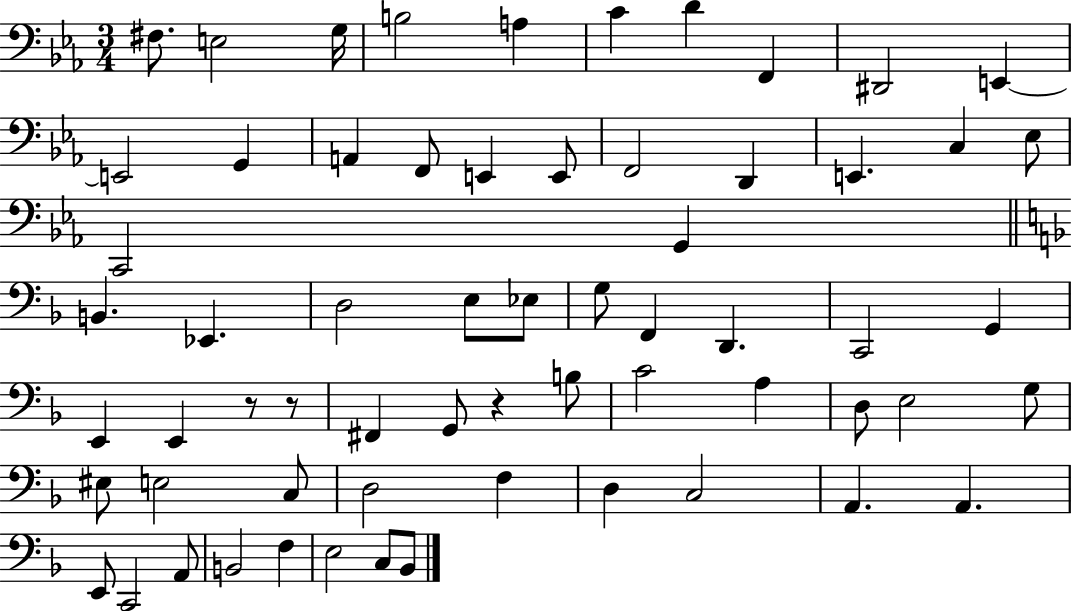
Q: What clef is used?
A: bass